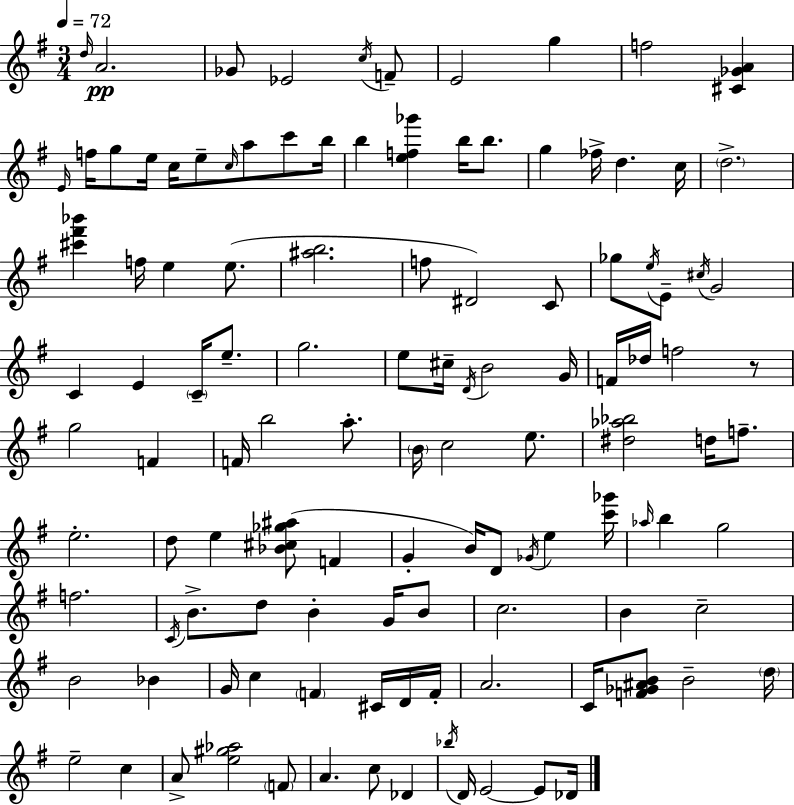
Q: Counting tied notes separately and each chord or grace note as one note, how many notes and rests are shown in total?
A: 117